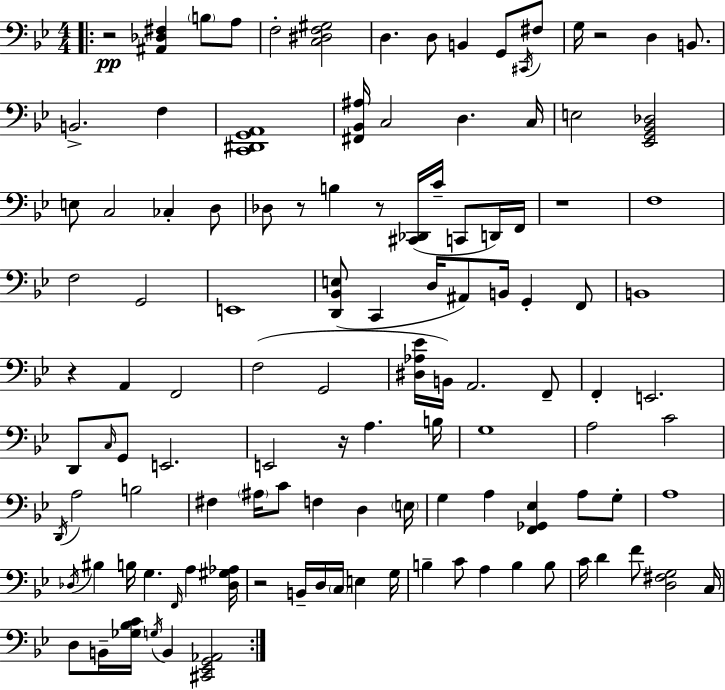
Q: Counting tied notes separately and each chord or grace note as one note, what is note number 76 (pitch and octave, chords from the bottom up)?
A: G3